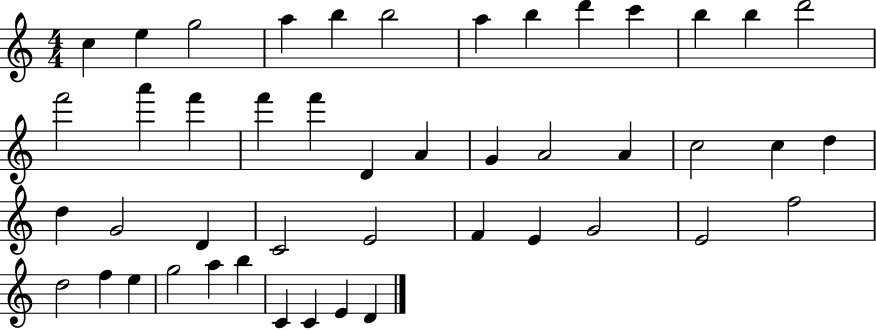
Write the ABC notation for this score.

X:1
T:
M:4/4
L:1/8
K:C
c2 e2 g4 | a2 b2 b4 | a2 b2 d'2 c'2 | b2 b2 d'4 |
f'4 a'2 f'2 | f'2 f'2 D2 A2 | G2 A4 A2 | c4 c2 d2 |
d2 G4 D2 | C4 E4 | F2 E2 G4 | E4 f4 |
d4 f2 e2 | g4 a2 b2 | C2 C2 E2 D2 |]